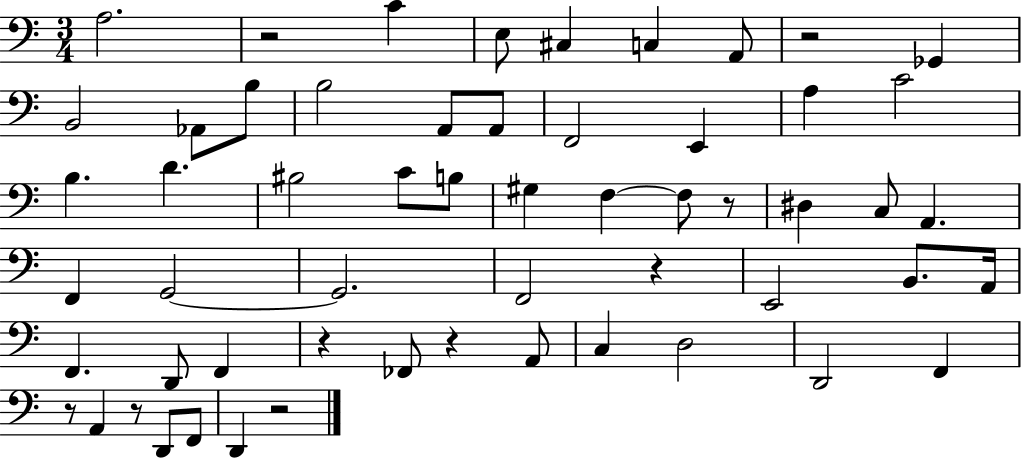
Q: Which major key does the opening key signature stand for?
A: C major